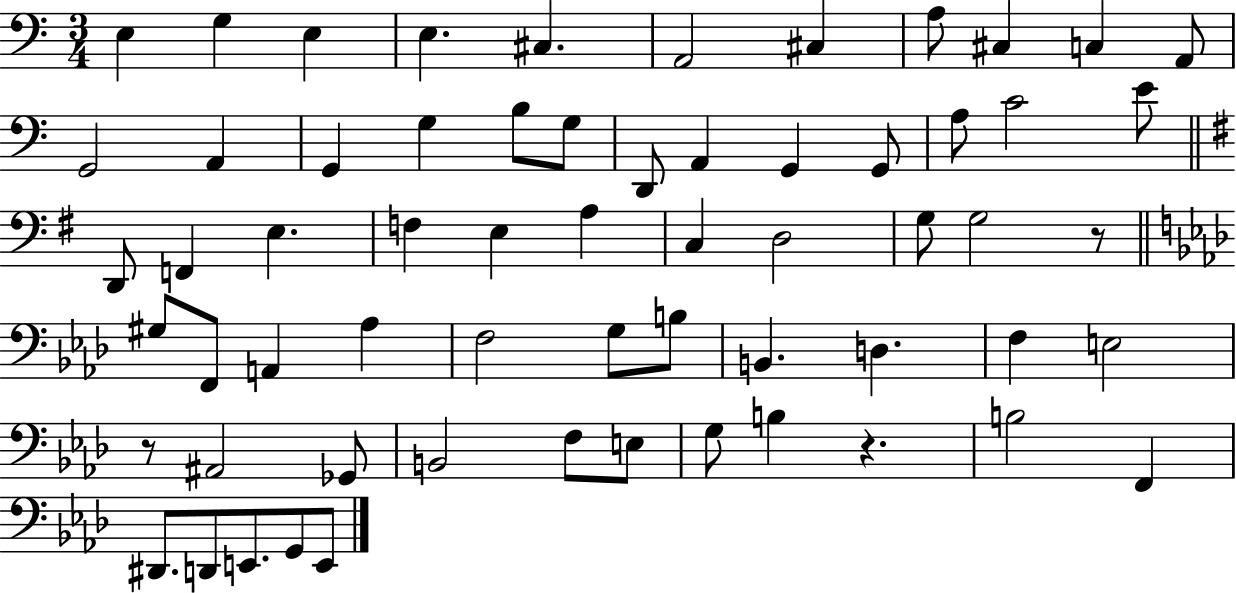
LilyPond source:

{
  \clef bass
  \numericTimeSignature
  \time 3/4
  \key c \major
  e4 g4 e4 | e4. cis4. | a,2 cis4 | a8 cis4 c4 a,8 | \break g,2 a,4 | g,4 g4 b8 g8 | d,8 a,4 g,4 g,8 | a8 c'2 e'8 | \break \bar "||" \break \key g \major d,8 f,4 e4. | f4 e4 a4 | c4 d2 | g8 g2 r8 | \break \bar "||" \break \key aes \major gis8 f,8 a,4 aes4 | f2 g8 b8 | b,4. d4. | f4 e2 | \break r8 ais,2 ges,8 | b,2 f8 e8 | g8 b4 r4. | b2 f,4 | \break dis,8. d,8 e,8. g,8 e,8 | \bar "|."
}